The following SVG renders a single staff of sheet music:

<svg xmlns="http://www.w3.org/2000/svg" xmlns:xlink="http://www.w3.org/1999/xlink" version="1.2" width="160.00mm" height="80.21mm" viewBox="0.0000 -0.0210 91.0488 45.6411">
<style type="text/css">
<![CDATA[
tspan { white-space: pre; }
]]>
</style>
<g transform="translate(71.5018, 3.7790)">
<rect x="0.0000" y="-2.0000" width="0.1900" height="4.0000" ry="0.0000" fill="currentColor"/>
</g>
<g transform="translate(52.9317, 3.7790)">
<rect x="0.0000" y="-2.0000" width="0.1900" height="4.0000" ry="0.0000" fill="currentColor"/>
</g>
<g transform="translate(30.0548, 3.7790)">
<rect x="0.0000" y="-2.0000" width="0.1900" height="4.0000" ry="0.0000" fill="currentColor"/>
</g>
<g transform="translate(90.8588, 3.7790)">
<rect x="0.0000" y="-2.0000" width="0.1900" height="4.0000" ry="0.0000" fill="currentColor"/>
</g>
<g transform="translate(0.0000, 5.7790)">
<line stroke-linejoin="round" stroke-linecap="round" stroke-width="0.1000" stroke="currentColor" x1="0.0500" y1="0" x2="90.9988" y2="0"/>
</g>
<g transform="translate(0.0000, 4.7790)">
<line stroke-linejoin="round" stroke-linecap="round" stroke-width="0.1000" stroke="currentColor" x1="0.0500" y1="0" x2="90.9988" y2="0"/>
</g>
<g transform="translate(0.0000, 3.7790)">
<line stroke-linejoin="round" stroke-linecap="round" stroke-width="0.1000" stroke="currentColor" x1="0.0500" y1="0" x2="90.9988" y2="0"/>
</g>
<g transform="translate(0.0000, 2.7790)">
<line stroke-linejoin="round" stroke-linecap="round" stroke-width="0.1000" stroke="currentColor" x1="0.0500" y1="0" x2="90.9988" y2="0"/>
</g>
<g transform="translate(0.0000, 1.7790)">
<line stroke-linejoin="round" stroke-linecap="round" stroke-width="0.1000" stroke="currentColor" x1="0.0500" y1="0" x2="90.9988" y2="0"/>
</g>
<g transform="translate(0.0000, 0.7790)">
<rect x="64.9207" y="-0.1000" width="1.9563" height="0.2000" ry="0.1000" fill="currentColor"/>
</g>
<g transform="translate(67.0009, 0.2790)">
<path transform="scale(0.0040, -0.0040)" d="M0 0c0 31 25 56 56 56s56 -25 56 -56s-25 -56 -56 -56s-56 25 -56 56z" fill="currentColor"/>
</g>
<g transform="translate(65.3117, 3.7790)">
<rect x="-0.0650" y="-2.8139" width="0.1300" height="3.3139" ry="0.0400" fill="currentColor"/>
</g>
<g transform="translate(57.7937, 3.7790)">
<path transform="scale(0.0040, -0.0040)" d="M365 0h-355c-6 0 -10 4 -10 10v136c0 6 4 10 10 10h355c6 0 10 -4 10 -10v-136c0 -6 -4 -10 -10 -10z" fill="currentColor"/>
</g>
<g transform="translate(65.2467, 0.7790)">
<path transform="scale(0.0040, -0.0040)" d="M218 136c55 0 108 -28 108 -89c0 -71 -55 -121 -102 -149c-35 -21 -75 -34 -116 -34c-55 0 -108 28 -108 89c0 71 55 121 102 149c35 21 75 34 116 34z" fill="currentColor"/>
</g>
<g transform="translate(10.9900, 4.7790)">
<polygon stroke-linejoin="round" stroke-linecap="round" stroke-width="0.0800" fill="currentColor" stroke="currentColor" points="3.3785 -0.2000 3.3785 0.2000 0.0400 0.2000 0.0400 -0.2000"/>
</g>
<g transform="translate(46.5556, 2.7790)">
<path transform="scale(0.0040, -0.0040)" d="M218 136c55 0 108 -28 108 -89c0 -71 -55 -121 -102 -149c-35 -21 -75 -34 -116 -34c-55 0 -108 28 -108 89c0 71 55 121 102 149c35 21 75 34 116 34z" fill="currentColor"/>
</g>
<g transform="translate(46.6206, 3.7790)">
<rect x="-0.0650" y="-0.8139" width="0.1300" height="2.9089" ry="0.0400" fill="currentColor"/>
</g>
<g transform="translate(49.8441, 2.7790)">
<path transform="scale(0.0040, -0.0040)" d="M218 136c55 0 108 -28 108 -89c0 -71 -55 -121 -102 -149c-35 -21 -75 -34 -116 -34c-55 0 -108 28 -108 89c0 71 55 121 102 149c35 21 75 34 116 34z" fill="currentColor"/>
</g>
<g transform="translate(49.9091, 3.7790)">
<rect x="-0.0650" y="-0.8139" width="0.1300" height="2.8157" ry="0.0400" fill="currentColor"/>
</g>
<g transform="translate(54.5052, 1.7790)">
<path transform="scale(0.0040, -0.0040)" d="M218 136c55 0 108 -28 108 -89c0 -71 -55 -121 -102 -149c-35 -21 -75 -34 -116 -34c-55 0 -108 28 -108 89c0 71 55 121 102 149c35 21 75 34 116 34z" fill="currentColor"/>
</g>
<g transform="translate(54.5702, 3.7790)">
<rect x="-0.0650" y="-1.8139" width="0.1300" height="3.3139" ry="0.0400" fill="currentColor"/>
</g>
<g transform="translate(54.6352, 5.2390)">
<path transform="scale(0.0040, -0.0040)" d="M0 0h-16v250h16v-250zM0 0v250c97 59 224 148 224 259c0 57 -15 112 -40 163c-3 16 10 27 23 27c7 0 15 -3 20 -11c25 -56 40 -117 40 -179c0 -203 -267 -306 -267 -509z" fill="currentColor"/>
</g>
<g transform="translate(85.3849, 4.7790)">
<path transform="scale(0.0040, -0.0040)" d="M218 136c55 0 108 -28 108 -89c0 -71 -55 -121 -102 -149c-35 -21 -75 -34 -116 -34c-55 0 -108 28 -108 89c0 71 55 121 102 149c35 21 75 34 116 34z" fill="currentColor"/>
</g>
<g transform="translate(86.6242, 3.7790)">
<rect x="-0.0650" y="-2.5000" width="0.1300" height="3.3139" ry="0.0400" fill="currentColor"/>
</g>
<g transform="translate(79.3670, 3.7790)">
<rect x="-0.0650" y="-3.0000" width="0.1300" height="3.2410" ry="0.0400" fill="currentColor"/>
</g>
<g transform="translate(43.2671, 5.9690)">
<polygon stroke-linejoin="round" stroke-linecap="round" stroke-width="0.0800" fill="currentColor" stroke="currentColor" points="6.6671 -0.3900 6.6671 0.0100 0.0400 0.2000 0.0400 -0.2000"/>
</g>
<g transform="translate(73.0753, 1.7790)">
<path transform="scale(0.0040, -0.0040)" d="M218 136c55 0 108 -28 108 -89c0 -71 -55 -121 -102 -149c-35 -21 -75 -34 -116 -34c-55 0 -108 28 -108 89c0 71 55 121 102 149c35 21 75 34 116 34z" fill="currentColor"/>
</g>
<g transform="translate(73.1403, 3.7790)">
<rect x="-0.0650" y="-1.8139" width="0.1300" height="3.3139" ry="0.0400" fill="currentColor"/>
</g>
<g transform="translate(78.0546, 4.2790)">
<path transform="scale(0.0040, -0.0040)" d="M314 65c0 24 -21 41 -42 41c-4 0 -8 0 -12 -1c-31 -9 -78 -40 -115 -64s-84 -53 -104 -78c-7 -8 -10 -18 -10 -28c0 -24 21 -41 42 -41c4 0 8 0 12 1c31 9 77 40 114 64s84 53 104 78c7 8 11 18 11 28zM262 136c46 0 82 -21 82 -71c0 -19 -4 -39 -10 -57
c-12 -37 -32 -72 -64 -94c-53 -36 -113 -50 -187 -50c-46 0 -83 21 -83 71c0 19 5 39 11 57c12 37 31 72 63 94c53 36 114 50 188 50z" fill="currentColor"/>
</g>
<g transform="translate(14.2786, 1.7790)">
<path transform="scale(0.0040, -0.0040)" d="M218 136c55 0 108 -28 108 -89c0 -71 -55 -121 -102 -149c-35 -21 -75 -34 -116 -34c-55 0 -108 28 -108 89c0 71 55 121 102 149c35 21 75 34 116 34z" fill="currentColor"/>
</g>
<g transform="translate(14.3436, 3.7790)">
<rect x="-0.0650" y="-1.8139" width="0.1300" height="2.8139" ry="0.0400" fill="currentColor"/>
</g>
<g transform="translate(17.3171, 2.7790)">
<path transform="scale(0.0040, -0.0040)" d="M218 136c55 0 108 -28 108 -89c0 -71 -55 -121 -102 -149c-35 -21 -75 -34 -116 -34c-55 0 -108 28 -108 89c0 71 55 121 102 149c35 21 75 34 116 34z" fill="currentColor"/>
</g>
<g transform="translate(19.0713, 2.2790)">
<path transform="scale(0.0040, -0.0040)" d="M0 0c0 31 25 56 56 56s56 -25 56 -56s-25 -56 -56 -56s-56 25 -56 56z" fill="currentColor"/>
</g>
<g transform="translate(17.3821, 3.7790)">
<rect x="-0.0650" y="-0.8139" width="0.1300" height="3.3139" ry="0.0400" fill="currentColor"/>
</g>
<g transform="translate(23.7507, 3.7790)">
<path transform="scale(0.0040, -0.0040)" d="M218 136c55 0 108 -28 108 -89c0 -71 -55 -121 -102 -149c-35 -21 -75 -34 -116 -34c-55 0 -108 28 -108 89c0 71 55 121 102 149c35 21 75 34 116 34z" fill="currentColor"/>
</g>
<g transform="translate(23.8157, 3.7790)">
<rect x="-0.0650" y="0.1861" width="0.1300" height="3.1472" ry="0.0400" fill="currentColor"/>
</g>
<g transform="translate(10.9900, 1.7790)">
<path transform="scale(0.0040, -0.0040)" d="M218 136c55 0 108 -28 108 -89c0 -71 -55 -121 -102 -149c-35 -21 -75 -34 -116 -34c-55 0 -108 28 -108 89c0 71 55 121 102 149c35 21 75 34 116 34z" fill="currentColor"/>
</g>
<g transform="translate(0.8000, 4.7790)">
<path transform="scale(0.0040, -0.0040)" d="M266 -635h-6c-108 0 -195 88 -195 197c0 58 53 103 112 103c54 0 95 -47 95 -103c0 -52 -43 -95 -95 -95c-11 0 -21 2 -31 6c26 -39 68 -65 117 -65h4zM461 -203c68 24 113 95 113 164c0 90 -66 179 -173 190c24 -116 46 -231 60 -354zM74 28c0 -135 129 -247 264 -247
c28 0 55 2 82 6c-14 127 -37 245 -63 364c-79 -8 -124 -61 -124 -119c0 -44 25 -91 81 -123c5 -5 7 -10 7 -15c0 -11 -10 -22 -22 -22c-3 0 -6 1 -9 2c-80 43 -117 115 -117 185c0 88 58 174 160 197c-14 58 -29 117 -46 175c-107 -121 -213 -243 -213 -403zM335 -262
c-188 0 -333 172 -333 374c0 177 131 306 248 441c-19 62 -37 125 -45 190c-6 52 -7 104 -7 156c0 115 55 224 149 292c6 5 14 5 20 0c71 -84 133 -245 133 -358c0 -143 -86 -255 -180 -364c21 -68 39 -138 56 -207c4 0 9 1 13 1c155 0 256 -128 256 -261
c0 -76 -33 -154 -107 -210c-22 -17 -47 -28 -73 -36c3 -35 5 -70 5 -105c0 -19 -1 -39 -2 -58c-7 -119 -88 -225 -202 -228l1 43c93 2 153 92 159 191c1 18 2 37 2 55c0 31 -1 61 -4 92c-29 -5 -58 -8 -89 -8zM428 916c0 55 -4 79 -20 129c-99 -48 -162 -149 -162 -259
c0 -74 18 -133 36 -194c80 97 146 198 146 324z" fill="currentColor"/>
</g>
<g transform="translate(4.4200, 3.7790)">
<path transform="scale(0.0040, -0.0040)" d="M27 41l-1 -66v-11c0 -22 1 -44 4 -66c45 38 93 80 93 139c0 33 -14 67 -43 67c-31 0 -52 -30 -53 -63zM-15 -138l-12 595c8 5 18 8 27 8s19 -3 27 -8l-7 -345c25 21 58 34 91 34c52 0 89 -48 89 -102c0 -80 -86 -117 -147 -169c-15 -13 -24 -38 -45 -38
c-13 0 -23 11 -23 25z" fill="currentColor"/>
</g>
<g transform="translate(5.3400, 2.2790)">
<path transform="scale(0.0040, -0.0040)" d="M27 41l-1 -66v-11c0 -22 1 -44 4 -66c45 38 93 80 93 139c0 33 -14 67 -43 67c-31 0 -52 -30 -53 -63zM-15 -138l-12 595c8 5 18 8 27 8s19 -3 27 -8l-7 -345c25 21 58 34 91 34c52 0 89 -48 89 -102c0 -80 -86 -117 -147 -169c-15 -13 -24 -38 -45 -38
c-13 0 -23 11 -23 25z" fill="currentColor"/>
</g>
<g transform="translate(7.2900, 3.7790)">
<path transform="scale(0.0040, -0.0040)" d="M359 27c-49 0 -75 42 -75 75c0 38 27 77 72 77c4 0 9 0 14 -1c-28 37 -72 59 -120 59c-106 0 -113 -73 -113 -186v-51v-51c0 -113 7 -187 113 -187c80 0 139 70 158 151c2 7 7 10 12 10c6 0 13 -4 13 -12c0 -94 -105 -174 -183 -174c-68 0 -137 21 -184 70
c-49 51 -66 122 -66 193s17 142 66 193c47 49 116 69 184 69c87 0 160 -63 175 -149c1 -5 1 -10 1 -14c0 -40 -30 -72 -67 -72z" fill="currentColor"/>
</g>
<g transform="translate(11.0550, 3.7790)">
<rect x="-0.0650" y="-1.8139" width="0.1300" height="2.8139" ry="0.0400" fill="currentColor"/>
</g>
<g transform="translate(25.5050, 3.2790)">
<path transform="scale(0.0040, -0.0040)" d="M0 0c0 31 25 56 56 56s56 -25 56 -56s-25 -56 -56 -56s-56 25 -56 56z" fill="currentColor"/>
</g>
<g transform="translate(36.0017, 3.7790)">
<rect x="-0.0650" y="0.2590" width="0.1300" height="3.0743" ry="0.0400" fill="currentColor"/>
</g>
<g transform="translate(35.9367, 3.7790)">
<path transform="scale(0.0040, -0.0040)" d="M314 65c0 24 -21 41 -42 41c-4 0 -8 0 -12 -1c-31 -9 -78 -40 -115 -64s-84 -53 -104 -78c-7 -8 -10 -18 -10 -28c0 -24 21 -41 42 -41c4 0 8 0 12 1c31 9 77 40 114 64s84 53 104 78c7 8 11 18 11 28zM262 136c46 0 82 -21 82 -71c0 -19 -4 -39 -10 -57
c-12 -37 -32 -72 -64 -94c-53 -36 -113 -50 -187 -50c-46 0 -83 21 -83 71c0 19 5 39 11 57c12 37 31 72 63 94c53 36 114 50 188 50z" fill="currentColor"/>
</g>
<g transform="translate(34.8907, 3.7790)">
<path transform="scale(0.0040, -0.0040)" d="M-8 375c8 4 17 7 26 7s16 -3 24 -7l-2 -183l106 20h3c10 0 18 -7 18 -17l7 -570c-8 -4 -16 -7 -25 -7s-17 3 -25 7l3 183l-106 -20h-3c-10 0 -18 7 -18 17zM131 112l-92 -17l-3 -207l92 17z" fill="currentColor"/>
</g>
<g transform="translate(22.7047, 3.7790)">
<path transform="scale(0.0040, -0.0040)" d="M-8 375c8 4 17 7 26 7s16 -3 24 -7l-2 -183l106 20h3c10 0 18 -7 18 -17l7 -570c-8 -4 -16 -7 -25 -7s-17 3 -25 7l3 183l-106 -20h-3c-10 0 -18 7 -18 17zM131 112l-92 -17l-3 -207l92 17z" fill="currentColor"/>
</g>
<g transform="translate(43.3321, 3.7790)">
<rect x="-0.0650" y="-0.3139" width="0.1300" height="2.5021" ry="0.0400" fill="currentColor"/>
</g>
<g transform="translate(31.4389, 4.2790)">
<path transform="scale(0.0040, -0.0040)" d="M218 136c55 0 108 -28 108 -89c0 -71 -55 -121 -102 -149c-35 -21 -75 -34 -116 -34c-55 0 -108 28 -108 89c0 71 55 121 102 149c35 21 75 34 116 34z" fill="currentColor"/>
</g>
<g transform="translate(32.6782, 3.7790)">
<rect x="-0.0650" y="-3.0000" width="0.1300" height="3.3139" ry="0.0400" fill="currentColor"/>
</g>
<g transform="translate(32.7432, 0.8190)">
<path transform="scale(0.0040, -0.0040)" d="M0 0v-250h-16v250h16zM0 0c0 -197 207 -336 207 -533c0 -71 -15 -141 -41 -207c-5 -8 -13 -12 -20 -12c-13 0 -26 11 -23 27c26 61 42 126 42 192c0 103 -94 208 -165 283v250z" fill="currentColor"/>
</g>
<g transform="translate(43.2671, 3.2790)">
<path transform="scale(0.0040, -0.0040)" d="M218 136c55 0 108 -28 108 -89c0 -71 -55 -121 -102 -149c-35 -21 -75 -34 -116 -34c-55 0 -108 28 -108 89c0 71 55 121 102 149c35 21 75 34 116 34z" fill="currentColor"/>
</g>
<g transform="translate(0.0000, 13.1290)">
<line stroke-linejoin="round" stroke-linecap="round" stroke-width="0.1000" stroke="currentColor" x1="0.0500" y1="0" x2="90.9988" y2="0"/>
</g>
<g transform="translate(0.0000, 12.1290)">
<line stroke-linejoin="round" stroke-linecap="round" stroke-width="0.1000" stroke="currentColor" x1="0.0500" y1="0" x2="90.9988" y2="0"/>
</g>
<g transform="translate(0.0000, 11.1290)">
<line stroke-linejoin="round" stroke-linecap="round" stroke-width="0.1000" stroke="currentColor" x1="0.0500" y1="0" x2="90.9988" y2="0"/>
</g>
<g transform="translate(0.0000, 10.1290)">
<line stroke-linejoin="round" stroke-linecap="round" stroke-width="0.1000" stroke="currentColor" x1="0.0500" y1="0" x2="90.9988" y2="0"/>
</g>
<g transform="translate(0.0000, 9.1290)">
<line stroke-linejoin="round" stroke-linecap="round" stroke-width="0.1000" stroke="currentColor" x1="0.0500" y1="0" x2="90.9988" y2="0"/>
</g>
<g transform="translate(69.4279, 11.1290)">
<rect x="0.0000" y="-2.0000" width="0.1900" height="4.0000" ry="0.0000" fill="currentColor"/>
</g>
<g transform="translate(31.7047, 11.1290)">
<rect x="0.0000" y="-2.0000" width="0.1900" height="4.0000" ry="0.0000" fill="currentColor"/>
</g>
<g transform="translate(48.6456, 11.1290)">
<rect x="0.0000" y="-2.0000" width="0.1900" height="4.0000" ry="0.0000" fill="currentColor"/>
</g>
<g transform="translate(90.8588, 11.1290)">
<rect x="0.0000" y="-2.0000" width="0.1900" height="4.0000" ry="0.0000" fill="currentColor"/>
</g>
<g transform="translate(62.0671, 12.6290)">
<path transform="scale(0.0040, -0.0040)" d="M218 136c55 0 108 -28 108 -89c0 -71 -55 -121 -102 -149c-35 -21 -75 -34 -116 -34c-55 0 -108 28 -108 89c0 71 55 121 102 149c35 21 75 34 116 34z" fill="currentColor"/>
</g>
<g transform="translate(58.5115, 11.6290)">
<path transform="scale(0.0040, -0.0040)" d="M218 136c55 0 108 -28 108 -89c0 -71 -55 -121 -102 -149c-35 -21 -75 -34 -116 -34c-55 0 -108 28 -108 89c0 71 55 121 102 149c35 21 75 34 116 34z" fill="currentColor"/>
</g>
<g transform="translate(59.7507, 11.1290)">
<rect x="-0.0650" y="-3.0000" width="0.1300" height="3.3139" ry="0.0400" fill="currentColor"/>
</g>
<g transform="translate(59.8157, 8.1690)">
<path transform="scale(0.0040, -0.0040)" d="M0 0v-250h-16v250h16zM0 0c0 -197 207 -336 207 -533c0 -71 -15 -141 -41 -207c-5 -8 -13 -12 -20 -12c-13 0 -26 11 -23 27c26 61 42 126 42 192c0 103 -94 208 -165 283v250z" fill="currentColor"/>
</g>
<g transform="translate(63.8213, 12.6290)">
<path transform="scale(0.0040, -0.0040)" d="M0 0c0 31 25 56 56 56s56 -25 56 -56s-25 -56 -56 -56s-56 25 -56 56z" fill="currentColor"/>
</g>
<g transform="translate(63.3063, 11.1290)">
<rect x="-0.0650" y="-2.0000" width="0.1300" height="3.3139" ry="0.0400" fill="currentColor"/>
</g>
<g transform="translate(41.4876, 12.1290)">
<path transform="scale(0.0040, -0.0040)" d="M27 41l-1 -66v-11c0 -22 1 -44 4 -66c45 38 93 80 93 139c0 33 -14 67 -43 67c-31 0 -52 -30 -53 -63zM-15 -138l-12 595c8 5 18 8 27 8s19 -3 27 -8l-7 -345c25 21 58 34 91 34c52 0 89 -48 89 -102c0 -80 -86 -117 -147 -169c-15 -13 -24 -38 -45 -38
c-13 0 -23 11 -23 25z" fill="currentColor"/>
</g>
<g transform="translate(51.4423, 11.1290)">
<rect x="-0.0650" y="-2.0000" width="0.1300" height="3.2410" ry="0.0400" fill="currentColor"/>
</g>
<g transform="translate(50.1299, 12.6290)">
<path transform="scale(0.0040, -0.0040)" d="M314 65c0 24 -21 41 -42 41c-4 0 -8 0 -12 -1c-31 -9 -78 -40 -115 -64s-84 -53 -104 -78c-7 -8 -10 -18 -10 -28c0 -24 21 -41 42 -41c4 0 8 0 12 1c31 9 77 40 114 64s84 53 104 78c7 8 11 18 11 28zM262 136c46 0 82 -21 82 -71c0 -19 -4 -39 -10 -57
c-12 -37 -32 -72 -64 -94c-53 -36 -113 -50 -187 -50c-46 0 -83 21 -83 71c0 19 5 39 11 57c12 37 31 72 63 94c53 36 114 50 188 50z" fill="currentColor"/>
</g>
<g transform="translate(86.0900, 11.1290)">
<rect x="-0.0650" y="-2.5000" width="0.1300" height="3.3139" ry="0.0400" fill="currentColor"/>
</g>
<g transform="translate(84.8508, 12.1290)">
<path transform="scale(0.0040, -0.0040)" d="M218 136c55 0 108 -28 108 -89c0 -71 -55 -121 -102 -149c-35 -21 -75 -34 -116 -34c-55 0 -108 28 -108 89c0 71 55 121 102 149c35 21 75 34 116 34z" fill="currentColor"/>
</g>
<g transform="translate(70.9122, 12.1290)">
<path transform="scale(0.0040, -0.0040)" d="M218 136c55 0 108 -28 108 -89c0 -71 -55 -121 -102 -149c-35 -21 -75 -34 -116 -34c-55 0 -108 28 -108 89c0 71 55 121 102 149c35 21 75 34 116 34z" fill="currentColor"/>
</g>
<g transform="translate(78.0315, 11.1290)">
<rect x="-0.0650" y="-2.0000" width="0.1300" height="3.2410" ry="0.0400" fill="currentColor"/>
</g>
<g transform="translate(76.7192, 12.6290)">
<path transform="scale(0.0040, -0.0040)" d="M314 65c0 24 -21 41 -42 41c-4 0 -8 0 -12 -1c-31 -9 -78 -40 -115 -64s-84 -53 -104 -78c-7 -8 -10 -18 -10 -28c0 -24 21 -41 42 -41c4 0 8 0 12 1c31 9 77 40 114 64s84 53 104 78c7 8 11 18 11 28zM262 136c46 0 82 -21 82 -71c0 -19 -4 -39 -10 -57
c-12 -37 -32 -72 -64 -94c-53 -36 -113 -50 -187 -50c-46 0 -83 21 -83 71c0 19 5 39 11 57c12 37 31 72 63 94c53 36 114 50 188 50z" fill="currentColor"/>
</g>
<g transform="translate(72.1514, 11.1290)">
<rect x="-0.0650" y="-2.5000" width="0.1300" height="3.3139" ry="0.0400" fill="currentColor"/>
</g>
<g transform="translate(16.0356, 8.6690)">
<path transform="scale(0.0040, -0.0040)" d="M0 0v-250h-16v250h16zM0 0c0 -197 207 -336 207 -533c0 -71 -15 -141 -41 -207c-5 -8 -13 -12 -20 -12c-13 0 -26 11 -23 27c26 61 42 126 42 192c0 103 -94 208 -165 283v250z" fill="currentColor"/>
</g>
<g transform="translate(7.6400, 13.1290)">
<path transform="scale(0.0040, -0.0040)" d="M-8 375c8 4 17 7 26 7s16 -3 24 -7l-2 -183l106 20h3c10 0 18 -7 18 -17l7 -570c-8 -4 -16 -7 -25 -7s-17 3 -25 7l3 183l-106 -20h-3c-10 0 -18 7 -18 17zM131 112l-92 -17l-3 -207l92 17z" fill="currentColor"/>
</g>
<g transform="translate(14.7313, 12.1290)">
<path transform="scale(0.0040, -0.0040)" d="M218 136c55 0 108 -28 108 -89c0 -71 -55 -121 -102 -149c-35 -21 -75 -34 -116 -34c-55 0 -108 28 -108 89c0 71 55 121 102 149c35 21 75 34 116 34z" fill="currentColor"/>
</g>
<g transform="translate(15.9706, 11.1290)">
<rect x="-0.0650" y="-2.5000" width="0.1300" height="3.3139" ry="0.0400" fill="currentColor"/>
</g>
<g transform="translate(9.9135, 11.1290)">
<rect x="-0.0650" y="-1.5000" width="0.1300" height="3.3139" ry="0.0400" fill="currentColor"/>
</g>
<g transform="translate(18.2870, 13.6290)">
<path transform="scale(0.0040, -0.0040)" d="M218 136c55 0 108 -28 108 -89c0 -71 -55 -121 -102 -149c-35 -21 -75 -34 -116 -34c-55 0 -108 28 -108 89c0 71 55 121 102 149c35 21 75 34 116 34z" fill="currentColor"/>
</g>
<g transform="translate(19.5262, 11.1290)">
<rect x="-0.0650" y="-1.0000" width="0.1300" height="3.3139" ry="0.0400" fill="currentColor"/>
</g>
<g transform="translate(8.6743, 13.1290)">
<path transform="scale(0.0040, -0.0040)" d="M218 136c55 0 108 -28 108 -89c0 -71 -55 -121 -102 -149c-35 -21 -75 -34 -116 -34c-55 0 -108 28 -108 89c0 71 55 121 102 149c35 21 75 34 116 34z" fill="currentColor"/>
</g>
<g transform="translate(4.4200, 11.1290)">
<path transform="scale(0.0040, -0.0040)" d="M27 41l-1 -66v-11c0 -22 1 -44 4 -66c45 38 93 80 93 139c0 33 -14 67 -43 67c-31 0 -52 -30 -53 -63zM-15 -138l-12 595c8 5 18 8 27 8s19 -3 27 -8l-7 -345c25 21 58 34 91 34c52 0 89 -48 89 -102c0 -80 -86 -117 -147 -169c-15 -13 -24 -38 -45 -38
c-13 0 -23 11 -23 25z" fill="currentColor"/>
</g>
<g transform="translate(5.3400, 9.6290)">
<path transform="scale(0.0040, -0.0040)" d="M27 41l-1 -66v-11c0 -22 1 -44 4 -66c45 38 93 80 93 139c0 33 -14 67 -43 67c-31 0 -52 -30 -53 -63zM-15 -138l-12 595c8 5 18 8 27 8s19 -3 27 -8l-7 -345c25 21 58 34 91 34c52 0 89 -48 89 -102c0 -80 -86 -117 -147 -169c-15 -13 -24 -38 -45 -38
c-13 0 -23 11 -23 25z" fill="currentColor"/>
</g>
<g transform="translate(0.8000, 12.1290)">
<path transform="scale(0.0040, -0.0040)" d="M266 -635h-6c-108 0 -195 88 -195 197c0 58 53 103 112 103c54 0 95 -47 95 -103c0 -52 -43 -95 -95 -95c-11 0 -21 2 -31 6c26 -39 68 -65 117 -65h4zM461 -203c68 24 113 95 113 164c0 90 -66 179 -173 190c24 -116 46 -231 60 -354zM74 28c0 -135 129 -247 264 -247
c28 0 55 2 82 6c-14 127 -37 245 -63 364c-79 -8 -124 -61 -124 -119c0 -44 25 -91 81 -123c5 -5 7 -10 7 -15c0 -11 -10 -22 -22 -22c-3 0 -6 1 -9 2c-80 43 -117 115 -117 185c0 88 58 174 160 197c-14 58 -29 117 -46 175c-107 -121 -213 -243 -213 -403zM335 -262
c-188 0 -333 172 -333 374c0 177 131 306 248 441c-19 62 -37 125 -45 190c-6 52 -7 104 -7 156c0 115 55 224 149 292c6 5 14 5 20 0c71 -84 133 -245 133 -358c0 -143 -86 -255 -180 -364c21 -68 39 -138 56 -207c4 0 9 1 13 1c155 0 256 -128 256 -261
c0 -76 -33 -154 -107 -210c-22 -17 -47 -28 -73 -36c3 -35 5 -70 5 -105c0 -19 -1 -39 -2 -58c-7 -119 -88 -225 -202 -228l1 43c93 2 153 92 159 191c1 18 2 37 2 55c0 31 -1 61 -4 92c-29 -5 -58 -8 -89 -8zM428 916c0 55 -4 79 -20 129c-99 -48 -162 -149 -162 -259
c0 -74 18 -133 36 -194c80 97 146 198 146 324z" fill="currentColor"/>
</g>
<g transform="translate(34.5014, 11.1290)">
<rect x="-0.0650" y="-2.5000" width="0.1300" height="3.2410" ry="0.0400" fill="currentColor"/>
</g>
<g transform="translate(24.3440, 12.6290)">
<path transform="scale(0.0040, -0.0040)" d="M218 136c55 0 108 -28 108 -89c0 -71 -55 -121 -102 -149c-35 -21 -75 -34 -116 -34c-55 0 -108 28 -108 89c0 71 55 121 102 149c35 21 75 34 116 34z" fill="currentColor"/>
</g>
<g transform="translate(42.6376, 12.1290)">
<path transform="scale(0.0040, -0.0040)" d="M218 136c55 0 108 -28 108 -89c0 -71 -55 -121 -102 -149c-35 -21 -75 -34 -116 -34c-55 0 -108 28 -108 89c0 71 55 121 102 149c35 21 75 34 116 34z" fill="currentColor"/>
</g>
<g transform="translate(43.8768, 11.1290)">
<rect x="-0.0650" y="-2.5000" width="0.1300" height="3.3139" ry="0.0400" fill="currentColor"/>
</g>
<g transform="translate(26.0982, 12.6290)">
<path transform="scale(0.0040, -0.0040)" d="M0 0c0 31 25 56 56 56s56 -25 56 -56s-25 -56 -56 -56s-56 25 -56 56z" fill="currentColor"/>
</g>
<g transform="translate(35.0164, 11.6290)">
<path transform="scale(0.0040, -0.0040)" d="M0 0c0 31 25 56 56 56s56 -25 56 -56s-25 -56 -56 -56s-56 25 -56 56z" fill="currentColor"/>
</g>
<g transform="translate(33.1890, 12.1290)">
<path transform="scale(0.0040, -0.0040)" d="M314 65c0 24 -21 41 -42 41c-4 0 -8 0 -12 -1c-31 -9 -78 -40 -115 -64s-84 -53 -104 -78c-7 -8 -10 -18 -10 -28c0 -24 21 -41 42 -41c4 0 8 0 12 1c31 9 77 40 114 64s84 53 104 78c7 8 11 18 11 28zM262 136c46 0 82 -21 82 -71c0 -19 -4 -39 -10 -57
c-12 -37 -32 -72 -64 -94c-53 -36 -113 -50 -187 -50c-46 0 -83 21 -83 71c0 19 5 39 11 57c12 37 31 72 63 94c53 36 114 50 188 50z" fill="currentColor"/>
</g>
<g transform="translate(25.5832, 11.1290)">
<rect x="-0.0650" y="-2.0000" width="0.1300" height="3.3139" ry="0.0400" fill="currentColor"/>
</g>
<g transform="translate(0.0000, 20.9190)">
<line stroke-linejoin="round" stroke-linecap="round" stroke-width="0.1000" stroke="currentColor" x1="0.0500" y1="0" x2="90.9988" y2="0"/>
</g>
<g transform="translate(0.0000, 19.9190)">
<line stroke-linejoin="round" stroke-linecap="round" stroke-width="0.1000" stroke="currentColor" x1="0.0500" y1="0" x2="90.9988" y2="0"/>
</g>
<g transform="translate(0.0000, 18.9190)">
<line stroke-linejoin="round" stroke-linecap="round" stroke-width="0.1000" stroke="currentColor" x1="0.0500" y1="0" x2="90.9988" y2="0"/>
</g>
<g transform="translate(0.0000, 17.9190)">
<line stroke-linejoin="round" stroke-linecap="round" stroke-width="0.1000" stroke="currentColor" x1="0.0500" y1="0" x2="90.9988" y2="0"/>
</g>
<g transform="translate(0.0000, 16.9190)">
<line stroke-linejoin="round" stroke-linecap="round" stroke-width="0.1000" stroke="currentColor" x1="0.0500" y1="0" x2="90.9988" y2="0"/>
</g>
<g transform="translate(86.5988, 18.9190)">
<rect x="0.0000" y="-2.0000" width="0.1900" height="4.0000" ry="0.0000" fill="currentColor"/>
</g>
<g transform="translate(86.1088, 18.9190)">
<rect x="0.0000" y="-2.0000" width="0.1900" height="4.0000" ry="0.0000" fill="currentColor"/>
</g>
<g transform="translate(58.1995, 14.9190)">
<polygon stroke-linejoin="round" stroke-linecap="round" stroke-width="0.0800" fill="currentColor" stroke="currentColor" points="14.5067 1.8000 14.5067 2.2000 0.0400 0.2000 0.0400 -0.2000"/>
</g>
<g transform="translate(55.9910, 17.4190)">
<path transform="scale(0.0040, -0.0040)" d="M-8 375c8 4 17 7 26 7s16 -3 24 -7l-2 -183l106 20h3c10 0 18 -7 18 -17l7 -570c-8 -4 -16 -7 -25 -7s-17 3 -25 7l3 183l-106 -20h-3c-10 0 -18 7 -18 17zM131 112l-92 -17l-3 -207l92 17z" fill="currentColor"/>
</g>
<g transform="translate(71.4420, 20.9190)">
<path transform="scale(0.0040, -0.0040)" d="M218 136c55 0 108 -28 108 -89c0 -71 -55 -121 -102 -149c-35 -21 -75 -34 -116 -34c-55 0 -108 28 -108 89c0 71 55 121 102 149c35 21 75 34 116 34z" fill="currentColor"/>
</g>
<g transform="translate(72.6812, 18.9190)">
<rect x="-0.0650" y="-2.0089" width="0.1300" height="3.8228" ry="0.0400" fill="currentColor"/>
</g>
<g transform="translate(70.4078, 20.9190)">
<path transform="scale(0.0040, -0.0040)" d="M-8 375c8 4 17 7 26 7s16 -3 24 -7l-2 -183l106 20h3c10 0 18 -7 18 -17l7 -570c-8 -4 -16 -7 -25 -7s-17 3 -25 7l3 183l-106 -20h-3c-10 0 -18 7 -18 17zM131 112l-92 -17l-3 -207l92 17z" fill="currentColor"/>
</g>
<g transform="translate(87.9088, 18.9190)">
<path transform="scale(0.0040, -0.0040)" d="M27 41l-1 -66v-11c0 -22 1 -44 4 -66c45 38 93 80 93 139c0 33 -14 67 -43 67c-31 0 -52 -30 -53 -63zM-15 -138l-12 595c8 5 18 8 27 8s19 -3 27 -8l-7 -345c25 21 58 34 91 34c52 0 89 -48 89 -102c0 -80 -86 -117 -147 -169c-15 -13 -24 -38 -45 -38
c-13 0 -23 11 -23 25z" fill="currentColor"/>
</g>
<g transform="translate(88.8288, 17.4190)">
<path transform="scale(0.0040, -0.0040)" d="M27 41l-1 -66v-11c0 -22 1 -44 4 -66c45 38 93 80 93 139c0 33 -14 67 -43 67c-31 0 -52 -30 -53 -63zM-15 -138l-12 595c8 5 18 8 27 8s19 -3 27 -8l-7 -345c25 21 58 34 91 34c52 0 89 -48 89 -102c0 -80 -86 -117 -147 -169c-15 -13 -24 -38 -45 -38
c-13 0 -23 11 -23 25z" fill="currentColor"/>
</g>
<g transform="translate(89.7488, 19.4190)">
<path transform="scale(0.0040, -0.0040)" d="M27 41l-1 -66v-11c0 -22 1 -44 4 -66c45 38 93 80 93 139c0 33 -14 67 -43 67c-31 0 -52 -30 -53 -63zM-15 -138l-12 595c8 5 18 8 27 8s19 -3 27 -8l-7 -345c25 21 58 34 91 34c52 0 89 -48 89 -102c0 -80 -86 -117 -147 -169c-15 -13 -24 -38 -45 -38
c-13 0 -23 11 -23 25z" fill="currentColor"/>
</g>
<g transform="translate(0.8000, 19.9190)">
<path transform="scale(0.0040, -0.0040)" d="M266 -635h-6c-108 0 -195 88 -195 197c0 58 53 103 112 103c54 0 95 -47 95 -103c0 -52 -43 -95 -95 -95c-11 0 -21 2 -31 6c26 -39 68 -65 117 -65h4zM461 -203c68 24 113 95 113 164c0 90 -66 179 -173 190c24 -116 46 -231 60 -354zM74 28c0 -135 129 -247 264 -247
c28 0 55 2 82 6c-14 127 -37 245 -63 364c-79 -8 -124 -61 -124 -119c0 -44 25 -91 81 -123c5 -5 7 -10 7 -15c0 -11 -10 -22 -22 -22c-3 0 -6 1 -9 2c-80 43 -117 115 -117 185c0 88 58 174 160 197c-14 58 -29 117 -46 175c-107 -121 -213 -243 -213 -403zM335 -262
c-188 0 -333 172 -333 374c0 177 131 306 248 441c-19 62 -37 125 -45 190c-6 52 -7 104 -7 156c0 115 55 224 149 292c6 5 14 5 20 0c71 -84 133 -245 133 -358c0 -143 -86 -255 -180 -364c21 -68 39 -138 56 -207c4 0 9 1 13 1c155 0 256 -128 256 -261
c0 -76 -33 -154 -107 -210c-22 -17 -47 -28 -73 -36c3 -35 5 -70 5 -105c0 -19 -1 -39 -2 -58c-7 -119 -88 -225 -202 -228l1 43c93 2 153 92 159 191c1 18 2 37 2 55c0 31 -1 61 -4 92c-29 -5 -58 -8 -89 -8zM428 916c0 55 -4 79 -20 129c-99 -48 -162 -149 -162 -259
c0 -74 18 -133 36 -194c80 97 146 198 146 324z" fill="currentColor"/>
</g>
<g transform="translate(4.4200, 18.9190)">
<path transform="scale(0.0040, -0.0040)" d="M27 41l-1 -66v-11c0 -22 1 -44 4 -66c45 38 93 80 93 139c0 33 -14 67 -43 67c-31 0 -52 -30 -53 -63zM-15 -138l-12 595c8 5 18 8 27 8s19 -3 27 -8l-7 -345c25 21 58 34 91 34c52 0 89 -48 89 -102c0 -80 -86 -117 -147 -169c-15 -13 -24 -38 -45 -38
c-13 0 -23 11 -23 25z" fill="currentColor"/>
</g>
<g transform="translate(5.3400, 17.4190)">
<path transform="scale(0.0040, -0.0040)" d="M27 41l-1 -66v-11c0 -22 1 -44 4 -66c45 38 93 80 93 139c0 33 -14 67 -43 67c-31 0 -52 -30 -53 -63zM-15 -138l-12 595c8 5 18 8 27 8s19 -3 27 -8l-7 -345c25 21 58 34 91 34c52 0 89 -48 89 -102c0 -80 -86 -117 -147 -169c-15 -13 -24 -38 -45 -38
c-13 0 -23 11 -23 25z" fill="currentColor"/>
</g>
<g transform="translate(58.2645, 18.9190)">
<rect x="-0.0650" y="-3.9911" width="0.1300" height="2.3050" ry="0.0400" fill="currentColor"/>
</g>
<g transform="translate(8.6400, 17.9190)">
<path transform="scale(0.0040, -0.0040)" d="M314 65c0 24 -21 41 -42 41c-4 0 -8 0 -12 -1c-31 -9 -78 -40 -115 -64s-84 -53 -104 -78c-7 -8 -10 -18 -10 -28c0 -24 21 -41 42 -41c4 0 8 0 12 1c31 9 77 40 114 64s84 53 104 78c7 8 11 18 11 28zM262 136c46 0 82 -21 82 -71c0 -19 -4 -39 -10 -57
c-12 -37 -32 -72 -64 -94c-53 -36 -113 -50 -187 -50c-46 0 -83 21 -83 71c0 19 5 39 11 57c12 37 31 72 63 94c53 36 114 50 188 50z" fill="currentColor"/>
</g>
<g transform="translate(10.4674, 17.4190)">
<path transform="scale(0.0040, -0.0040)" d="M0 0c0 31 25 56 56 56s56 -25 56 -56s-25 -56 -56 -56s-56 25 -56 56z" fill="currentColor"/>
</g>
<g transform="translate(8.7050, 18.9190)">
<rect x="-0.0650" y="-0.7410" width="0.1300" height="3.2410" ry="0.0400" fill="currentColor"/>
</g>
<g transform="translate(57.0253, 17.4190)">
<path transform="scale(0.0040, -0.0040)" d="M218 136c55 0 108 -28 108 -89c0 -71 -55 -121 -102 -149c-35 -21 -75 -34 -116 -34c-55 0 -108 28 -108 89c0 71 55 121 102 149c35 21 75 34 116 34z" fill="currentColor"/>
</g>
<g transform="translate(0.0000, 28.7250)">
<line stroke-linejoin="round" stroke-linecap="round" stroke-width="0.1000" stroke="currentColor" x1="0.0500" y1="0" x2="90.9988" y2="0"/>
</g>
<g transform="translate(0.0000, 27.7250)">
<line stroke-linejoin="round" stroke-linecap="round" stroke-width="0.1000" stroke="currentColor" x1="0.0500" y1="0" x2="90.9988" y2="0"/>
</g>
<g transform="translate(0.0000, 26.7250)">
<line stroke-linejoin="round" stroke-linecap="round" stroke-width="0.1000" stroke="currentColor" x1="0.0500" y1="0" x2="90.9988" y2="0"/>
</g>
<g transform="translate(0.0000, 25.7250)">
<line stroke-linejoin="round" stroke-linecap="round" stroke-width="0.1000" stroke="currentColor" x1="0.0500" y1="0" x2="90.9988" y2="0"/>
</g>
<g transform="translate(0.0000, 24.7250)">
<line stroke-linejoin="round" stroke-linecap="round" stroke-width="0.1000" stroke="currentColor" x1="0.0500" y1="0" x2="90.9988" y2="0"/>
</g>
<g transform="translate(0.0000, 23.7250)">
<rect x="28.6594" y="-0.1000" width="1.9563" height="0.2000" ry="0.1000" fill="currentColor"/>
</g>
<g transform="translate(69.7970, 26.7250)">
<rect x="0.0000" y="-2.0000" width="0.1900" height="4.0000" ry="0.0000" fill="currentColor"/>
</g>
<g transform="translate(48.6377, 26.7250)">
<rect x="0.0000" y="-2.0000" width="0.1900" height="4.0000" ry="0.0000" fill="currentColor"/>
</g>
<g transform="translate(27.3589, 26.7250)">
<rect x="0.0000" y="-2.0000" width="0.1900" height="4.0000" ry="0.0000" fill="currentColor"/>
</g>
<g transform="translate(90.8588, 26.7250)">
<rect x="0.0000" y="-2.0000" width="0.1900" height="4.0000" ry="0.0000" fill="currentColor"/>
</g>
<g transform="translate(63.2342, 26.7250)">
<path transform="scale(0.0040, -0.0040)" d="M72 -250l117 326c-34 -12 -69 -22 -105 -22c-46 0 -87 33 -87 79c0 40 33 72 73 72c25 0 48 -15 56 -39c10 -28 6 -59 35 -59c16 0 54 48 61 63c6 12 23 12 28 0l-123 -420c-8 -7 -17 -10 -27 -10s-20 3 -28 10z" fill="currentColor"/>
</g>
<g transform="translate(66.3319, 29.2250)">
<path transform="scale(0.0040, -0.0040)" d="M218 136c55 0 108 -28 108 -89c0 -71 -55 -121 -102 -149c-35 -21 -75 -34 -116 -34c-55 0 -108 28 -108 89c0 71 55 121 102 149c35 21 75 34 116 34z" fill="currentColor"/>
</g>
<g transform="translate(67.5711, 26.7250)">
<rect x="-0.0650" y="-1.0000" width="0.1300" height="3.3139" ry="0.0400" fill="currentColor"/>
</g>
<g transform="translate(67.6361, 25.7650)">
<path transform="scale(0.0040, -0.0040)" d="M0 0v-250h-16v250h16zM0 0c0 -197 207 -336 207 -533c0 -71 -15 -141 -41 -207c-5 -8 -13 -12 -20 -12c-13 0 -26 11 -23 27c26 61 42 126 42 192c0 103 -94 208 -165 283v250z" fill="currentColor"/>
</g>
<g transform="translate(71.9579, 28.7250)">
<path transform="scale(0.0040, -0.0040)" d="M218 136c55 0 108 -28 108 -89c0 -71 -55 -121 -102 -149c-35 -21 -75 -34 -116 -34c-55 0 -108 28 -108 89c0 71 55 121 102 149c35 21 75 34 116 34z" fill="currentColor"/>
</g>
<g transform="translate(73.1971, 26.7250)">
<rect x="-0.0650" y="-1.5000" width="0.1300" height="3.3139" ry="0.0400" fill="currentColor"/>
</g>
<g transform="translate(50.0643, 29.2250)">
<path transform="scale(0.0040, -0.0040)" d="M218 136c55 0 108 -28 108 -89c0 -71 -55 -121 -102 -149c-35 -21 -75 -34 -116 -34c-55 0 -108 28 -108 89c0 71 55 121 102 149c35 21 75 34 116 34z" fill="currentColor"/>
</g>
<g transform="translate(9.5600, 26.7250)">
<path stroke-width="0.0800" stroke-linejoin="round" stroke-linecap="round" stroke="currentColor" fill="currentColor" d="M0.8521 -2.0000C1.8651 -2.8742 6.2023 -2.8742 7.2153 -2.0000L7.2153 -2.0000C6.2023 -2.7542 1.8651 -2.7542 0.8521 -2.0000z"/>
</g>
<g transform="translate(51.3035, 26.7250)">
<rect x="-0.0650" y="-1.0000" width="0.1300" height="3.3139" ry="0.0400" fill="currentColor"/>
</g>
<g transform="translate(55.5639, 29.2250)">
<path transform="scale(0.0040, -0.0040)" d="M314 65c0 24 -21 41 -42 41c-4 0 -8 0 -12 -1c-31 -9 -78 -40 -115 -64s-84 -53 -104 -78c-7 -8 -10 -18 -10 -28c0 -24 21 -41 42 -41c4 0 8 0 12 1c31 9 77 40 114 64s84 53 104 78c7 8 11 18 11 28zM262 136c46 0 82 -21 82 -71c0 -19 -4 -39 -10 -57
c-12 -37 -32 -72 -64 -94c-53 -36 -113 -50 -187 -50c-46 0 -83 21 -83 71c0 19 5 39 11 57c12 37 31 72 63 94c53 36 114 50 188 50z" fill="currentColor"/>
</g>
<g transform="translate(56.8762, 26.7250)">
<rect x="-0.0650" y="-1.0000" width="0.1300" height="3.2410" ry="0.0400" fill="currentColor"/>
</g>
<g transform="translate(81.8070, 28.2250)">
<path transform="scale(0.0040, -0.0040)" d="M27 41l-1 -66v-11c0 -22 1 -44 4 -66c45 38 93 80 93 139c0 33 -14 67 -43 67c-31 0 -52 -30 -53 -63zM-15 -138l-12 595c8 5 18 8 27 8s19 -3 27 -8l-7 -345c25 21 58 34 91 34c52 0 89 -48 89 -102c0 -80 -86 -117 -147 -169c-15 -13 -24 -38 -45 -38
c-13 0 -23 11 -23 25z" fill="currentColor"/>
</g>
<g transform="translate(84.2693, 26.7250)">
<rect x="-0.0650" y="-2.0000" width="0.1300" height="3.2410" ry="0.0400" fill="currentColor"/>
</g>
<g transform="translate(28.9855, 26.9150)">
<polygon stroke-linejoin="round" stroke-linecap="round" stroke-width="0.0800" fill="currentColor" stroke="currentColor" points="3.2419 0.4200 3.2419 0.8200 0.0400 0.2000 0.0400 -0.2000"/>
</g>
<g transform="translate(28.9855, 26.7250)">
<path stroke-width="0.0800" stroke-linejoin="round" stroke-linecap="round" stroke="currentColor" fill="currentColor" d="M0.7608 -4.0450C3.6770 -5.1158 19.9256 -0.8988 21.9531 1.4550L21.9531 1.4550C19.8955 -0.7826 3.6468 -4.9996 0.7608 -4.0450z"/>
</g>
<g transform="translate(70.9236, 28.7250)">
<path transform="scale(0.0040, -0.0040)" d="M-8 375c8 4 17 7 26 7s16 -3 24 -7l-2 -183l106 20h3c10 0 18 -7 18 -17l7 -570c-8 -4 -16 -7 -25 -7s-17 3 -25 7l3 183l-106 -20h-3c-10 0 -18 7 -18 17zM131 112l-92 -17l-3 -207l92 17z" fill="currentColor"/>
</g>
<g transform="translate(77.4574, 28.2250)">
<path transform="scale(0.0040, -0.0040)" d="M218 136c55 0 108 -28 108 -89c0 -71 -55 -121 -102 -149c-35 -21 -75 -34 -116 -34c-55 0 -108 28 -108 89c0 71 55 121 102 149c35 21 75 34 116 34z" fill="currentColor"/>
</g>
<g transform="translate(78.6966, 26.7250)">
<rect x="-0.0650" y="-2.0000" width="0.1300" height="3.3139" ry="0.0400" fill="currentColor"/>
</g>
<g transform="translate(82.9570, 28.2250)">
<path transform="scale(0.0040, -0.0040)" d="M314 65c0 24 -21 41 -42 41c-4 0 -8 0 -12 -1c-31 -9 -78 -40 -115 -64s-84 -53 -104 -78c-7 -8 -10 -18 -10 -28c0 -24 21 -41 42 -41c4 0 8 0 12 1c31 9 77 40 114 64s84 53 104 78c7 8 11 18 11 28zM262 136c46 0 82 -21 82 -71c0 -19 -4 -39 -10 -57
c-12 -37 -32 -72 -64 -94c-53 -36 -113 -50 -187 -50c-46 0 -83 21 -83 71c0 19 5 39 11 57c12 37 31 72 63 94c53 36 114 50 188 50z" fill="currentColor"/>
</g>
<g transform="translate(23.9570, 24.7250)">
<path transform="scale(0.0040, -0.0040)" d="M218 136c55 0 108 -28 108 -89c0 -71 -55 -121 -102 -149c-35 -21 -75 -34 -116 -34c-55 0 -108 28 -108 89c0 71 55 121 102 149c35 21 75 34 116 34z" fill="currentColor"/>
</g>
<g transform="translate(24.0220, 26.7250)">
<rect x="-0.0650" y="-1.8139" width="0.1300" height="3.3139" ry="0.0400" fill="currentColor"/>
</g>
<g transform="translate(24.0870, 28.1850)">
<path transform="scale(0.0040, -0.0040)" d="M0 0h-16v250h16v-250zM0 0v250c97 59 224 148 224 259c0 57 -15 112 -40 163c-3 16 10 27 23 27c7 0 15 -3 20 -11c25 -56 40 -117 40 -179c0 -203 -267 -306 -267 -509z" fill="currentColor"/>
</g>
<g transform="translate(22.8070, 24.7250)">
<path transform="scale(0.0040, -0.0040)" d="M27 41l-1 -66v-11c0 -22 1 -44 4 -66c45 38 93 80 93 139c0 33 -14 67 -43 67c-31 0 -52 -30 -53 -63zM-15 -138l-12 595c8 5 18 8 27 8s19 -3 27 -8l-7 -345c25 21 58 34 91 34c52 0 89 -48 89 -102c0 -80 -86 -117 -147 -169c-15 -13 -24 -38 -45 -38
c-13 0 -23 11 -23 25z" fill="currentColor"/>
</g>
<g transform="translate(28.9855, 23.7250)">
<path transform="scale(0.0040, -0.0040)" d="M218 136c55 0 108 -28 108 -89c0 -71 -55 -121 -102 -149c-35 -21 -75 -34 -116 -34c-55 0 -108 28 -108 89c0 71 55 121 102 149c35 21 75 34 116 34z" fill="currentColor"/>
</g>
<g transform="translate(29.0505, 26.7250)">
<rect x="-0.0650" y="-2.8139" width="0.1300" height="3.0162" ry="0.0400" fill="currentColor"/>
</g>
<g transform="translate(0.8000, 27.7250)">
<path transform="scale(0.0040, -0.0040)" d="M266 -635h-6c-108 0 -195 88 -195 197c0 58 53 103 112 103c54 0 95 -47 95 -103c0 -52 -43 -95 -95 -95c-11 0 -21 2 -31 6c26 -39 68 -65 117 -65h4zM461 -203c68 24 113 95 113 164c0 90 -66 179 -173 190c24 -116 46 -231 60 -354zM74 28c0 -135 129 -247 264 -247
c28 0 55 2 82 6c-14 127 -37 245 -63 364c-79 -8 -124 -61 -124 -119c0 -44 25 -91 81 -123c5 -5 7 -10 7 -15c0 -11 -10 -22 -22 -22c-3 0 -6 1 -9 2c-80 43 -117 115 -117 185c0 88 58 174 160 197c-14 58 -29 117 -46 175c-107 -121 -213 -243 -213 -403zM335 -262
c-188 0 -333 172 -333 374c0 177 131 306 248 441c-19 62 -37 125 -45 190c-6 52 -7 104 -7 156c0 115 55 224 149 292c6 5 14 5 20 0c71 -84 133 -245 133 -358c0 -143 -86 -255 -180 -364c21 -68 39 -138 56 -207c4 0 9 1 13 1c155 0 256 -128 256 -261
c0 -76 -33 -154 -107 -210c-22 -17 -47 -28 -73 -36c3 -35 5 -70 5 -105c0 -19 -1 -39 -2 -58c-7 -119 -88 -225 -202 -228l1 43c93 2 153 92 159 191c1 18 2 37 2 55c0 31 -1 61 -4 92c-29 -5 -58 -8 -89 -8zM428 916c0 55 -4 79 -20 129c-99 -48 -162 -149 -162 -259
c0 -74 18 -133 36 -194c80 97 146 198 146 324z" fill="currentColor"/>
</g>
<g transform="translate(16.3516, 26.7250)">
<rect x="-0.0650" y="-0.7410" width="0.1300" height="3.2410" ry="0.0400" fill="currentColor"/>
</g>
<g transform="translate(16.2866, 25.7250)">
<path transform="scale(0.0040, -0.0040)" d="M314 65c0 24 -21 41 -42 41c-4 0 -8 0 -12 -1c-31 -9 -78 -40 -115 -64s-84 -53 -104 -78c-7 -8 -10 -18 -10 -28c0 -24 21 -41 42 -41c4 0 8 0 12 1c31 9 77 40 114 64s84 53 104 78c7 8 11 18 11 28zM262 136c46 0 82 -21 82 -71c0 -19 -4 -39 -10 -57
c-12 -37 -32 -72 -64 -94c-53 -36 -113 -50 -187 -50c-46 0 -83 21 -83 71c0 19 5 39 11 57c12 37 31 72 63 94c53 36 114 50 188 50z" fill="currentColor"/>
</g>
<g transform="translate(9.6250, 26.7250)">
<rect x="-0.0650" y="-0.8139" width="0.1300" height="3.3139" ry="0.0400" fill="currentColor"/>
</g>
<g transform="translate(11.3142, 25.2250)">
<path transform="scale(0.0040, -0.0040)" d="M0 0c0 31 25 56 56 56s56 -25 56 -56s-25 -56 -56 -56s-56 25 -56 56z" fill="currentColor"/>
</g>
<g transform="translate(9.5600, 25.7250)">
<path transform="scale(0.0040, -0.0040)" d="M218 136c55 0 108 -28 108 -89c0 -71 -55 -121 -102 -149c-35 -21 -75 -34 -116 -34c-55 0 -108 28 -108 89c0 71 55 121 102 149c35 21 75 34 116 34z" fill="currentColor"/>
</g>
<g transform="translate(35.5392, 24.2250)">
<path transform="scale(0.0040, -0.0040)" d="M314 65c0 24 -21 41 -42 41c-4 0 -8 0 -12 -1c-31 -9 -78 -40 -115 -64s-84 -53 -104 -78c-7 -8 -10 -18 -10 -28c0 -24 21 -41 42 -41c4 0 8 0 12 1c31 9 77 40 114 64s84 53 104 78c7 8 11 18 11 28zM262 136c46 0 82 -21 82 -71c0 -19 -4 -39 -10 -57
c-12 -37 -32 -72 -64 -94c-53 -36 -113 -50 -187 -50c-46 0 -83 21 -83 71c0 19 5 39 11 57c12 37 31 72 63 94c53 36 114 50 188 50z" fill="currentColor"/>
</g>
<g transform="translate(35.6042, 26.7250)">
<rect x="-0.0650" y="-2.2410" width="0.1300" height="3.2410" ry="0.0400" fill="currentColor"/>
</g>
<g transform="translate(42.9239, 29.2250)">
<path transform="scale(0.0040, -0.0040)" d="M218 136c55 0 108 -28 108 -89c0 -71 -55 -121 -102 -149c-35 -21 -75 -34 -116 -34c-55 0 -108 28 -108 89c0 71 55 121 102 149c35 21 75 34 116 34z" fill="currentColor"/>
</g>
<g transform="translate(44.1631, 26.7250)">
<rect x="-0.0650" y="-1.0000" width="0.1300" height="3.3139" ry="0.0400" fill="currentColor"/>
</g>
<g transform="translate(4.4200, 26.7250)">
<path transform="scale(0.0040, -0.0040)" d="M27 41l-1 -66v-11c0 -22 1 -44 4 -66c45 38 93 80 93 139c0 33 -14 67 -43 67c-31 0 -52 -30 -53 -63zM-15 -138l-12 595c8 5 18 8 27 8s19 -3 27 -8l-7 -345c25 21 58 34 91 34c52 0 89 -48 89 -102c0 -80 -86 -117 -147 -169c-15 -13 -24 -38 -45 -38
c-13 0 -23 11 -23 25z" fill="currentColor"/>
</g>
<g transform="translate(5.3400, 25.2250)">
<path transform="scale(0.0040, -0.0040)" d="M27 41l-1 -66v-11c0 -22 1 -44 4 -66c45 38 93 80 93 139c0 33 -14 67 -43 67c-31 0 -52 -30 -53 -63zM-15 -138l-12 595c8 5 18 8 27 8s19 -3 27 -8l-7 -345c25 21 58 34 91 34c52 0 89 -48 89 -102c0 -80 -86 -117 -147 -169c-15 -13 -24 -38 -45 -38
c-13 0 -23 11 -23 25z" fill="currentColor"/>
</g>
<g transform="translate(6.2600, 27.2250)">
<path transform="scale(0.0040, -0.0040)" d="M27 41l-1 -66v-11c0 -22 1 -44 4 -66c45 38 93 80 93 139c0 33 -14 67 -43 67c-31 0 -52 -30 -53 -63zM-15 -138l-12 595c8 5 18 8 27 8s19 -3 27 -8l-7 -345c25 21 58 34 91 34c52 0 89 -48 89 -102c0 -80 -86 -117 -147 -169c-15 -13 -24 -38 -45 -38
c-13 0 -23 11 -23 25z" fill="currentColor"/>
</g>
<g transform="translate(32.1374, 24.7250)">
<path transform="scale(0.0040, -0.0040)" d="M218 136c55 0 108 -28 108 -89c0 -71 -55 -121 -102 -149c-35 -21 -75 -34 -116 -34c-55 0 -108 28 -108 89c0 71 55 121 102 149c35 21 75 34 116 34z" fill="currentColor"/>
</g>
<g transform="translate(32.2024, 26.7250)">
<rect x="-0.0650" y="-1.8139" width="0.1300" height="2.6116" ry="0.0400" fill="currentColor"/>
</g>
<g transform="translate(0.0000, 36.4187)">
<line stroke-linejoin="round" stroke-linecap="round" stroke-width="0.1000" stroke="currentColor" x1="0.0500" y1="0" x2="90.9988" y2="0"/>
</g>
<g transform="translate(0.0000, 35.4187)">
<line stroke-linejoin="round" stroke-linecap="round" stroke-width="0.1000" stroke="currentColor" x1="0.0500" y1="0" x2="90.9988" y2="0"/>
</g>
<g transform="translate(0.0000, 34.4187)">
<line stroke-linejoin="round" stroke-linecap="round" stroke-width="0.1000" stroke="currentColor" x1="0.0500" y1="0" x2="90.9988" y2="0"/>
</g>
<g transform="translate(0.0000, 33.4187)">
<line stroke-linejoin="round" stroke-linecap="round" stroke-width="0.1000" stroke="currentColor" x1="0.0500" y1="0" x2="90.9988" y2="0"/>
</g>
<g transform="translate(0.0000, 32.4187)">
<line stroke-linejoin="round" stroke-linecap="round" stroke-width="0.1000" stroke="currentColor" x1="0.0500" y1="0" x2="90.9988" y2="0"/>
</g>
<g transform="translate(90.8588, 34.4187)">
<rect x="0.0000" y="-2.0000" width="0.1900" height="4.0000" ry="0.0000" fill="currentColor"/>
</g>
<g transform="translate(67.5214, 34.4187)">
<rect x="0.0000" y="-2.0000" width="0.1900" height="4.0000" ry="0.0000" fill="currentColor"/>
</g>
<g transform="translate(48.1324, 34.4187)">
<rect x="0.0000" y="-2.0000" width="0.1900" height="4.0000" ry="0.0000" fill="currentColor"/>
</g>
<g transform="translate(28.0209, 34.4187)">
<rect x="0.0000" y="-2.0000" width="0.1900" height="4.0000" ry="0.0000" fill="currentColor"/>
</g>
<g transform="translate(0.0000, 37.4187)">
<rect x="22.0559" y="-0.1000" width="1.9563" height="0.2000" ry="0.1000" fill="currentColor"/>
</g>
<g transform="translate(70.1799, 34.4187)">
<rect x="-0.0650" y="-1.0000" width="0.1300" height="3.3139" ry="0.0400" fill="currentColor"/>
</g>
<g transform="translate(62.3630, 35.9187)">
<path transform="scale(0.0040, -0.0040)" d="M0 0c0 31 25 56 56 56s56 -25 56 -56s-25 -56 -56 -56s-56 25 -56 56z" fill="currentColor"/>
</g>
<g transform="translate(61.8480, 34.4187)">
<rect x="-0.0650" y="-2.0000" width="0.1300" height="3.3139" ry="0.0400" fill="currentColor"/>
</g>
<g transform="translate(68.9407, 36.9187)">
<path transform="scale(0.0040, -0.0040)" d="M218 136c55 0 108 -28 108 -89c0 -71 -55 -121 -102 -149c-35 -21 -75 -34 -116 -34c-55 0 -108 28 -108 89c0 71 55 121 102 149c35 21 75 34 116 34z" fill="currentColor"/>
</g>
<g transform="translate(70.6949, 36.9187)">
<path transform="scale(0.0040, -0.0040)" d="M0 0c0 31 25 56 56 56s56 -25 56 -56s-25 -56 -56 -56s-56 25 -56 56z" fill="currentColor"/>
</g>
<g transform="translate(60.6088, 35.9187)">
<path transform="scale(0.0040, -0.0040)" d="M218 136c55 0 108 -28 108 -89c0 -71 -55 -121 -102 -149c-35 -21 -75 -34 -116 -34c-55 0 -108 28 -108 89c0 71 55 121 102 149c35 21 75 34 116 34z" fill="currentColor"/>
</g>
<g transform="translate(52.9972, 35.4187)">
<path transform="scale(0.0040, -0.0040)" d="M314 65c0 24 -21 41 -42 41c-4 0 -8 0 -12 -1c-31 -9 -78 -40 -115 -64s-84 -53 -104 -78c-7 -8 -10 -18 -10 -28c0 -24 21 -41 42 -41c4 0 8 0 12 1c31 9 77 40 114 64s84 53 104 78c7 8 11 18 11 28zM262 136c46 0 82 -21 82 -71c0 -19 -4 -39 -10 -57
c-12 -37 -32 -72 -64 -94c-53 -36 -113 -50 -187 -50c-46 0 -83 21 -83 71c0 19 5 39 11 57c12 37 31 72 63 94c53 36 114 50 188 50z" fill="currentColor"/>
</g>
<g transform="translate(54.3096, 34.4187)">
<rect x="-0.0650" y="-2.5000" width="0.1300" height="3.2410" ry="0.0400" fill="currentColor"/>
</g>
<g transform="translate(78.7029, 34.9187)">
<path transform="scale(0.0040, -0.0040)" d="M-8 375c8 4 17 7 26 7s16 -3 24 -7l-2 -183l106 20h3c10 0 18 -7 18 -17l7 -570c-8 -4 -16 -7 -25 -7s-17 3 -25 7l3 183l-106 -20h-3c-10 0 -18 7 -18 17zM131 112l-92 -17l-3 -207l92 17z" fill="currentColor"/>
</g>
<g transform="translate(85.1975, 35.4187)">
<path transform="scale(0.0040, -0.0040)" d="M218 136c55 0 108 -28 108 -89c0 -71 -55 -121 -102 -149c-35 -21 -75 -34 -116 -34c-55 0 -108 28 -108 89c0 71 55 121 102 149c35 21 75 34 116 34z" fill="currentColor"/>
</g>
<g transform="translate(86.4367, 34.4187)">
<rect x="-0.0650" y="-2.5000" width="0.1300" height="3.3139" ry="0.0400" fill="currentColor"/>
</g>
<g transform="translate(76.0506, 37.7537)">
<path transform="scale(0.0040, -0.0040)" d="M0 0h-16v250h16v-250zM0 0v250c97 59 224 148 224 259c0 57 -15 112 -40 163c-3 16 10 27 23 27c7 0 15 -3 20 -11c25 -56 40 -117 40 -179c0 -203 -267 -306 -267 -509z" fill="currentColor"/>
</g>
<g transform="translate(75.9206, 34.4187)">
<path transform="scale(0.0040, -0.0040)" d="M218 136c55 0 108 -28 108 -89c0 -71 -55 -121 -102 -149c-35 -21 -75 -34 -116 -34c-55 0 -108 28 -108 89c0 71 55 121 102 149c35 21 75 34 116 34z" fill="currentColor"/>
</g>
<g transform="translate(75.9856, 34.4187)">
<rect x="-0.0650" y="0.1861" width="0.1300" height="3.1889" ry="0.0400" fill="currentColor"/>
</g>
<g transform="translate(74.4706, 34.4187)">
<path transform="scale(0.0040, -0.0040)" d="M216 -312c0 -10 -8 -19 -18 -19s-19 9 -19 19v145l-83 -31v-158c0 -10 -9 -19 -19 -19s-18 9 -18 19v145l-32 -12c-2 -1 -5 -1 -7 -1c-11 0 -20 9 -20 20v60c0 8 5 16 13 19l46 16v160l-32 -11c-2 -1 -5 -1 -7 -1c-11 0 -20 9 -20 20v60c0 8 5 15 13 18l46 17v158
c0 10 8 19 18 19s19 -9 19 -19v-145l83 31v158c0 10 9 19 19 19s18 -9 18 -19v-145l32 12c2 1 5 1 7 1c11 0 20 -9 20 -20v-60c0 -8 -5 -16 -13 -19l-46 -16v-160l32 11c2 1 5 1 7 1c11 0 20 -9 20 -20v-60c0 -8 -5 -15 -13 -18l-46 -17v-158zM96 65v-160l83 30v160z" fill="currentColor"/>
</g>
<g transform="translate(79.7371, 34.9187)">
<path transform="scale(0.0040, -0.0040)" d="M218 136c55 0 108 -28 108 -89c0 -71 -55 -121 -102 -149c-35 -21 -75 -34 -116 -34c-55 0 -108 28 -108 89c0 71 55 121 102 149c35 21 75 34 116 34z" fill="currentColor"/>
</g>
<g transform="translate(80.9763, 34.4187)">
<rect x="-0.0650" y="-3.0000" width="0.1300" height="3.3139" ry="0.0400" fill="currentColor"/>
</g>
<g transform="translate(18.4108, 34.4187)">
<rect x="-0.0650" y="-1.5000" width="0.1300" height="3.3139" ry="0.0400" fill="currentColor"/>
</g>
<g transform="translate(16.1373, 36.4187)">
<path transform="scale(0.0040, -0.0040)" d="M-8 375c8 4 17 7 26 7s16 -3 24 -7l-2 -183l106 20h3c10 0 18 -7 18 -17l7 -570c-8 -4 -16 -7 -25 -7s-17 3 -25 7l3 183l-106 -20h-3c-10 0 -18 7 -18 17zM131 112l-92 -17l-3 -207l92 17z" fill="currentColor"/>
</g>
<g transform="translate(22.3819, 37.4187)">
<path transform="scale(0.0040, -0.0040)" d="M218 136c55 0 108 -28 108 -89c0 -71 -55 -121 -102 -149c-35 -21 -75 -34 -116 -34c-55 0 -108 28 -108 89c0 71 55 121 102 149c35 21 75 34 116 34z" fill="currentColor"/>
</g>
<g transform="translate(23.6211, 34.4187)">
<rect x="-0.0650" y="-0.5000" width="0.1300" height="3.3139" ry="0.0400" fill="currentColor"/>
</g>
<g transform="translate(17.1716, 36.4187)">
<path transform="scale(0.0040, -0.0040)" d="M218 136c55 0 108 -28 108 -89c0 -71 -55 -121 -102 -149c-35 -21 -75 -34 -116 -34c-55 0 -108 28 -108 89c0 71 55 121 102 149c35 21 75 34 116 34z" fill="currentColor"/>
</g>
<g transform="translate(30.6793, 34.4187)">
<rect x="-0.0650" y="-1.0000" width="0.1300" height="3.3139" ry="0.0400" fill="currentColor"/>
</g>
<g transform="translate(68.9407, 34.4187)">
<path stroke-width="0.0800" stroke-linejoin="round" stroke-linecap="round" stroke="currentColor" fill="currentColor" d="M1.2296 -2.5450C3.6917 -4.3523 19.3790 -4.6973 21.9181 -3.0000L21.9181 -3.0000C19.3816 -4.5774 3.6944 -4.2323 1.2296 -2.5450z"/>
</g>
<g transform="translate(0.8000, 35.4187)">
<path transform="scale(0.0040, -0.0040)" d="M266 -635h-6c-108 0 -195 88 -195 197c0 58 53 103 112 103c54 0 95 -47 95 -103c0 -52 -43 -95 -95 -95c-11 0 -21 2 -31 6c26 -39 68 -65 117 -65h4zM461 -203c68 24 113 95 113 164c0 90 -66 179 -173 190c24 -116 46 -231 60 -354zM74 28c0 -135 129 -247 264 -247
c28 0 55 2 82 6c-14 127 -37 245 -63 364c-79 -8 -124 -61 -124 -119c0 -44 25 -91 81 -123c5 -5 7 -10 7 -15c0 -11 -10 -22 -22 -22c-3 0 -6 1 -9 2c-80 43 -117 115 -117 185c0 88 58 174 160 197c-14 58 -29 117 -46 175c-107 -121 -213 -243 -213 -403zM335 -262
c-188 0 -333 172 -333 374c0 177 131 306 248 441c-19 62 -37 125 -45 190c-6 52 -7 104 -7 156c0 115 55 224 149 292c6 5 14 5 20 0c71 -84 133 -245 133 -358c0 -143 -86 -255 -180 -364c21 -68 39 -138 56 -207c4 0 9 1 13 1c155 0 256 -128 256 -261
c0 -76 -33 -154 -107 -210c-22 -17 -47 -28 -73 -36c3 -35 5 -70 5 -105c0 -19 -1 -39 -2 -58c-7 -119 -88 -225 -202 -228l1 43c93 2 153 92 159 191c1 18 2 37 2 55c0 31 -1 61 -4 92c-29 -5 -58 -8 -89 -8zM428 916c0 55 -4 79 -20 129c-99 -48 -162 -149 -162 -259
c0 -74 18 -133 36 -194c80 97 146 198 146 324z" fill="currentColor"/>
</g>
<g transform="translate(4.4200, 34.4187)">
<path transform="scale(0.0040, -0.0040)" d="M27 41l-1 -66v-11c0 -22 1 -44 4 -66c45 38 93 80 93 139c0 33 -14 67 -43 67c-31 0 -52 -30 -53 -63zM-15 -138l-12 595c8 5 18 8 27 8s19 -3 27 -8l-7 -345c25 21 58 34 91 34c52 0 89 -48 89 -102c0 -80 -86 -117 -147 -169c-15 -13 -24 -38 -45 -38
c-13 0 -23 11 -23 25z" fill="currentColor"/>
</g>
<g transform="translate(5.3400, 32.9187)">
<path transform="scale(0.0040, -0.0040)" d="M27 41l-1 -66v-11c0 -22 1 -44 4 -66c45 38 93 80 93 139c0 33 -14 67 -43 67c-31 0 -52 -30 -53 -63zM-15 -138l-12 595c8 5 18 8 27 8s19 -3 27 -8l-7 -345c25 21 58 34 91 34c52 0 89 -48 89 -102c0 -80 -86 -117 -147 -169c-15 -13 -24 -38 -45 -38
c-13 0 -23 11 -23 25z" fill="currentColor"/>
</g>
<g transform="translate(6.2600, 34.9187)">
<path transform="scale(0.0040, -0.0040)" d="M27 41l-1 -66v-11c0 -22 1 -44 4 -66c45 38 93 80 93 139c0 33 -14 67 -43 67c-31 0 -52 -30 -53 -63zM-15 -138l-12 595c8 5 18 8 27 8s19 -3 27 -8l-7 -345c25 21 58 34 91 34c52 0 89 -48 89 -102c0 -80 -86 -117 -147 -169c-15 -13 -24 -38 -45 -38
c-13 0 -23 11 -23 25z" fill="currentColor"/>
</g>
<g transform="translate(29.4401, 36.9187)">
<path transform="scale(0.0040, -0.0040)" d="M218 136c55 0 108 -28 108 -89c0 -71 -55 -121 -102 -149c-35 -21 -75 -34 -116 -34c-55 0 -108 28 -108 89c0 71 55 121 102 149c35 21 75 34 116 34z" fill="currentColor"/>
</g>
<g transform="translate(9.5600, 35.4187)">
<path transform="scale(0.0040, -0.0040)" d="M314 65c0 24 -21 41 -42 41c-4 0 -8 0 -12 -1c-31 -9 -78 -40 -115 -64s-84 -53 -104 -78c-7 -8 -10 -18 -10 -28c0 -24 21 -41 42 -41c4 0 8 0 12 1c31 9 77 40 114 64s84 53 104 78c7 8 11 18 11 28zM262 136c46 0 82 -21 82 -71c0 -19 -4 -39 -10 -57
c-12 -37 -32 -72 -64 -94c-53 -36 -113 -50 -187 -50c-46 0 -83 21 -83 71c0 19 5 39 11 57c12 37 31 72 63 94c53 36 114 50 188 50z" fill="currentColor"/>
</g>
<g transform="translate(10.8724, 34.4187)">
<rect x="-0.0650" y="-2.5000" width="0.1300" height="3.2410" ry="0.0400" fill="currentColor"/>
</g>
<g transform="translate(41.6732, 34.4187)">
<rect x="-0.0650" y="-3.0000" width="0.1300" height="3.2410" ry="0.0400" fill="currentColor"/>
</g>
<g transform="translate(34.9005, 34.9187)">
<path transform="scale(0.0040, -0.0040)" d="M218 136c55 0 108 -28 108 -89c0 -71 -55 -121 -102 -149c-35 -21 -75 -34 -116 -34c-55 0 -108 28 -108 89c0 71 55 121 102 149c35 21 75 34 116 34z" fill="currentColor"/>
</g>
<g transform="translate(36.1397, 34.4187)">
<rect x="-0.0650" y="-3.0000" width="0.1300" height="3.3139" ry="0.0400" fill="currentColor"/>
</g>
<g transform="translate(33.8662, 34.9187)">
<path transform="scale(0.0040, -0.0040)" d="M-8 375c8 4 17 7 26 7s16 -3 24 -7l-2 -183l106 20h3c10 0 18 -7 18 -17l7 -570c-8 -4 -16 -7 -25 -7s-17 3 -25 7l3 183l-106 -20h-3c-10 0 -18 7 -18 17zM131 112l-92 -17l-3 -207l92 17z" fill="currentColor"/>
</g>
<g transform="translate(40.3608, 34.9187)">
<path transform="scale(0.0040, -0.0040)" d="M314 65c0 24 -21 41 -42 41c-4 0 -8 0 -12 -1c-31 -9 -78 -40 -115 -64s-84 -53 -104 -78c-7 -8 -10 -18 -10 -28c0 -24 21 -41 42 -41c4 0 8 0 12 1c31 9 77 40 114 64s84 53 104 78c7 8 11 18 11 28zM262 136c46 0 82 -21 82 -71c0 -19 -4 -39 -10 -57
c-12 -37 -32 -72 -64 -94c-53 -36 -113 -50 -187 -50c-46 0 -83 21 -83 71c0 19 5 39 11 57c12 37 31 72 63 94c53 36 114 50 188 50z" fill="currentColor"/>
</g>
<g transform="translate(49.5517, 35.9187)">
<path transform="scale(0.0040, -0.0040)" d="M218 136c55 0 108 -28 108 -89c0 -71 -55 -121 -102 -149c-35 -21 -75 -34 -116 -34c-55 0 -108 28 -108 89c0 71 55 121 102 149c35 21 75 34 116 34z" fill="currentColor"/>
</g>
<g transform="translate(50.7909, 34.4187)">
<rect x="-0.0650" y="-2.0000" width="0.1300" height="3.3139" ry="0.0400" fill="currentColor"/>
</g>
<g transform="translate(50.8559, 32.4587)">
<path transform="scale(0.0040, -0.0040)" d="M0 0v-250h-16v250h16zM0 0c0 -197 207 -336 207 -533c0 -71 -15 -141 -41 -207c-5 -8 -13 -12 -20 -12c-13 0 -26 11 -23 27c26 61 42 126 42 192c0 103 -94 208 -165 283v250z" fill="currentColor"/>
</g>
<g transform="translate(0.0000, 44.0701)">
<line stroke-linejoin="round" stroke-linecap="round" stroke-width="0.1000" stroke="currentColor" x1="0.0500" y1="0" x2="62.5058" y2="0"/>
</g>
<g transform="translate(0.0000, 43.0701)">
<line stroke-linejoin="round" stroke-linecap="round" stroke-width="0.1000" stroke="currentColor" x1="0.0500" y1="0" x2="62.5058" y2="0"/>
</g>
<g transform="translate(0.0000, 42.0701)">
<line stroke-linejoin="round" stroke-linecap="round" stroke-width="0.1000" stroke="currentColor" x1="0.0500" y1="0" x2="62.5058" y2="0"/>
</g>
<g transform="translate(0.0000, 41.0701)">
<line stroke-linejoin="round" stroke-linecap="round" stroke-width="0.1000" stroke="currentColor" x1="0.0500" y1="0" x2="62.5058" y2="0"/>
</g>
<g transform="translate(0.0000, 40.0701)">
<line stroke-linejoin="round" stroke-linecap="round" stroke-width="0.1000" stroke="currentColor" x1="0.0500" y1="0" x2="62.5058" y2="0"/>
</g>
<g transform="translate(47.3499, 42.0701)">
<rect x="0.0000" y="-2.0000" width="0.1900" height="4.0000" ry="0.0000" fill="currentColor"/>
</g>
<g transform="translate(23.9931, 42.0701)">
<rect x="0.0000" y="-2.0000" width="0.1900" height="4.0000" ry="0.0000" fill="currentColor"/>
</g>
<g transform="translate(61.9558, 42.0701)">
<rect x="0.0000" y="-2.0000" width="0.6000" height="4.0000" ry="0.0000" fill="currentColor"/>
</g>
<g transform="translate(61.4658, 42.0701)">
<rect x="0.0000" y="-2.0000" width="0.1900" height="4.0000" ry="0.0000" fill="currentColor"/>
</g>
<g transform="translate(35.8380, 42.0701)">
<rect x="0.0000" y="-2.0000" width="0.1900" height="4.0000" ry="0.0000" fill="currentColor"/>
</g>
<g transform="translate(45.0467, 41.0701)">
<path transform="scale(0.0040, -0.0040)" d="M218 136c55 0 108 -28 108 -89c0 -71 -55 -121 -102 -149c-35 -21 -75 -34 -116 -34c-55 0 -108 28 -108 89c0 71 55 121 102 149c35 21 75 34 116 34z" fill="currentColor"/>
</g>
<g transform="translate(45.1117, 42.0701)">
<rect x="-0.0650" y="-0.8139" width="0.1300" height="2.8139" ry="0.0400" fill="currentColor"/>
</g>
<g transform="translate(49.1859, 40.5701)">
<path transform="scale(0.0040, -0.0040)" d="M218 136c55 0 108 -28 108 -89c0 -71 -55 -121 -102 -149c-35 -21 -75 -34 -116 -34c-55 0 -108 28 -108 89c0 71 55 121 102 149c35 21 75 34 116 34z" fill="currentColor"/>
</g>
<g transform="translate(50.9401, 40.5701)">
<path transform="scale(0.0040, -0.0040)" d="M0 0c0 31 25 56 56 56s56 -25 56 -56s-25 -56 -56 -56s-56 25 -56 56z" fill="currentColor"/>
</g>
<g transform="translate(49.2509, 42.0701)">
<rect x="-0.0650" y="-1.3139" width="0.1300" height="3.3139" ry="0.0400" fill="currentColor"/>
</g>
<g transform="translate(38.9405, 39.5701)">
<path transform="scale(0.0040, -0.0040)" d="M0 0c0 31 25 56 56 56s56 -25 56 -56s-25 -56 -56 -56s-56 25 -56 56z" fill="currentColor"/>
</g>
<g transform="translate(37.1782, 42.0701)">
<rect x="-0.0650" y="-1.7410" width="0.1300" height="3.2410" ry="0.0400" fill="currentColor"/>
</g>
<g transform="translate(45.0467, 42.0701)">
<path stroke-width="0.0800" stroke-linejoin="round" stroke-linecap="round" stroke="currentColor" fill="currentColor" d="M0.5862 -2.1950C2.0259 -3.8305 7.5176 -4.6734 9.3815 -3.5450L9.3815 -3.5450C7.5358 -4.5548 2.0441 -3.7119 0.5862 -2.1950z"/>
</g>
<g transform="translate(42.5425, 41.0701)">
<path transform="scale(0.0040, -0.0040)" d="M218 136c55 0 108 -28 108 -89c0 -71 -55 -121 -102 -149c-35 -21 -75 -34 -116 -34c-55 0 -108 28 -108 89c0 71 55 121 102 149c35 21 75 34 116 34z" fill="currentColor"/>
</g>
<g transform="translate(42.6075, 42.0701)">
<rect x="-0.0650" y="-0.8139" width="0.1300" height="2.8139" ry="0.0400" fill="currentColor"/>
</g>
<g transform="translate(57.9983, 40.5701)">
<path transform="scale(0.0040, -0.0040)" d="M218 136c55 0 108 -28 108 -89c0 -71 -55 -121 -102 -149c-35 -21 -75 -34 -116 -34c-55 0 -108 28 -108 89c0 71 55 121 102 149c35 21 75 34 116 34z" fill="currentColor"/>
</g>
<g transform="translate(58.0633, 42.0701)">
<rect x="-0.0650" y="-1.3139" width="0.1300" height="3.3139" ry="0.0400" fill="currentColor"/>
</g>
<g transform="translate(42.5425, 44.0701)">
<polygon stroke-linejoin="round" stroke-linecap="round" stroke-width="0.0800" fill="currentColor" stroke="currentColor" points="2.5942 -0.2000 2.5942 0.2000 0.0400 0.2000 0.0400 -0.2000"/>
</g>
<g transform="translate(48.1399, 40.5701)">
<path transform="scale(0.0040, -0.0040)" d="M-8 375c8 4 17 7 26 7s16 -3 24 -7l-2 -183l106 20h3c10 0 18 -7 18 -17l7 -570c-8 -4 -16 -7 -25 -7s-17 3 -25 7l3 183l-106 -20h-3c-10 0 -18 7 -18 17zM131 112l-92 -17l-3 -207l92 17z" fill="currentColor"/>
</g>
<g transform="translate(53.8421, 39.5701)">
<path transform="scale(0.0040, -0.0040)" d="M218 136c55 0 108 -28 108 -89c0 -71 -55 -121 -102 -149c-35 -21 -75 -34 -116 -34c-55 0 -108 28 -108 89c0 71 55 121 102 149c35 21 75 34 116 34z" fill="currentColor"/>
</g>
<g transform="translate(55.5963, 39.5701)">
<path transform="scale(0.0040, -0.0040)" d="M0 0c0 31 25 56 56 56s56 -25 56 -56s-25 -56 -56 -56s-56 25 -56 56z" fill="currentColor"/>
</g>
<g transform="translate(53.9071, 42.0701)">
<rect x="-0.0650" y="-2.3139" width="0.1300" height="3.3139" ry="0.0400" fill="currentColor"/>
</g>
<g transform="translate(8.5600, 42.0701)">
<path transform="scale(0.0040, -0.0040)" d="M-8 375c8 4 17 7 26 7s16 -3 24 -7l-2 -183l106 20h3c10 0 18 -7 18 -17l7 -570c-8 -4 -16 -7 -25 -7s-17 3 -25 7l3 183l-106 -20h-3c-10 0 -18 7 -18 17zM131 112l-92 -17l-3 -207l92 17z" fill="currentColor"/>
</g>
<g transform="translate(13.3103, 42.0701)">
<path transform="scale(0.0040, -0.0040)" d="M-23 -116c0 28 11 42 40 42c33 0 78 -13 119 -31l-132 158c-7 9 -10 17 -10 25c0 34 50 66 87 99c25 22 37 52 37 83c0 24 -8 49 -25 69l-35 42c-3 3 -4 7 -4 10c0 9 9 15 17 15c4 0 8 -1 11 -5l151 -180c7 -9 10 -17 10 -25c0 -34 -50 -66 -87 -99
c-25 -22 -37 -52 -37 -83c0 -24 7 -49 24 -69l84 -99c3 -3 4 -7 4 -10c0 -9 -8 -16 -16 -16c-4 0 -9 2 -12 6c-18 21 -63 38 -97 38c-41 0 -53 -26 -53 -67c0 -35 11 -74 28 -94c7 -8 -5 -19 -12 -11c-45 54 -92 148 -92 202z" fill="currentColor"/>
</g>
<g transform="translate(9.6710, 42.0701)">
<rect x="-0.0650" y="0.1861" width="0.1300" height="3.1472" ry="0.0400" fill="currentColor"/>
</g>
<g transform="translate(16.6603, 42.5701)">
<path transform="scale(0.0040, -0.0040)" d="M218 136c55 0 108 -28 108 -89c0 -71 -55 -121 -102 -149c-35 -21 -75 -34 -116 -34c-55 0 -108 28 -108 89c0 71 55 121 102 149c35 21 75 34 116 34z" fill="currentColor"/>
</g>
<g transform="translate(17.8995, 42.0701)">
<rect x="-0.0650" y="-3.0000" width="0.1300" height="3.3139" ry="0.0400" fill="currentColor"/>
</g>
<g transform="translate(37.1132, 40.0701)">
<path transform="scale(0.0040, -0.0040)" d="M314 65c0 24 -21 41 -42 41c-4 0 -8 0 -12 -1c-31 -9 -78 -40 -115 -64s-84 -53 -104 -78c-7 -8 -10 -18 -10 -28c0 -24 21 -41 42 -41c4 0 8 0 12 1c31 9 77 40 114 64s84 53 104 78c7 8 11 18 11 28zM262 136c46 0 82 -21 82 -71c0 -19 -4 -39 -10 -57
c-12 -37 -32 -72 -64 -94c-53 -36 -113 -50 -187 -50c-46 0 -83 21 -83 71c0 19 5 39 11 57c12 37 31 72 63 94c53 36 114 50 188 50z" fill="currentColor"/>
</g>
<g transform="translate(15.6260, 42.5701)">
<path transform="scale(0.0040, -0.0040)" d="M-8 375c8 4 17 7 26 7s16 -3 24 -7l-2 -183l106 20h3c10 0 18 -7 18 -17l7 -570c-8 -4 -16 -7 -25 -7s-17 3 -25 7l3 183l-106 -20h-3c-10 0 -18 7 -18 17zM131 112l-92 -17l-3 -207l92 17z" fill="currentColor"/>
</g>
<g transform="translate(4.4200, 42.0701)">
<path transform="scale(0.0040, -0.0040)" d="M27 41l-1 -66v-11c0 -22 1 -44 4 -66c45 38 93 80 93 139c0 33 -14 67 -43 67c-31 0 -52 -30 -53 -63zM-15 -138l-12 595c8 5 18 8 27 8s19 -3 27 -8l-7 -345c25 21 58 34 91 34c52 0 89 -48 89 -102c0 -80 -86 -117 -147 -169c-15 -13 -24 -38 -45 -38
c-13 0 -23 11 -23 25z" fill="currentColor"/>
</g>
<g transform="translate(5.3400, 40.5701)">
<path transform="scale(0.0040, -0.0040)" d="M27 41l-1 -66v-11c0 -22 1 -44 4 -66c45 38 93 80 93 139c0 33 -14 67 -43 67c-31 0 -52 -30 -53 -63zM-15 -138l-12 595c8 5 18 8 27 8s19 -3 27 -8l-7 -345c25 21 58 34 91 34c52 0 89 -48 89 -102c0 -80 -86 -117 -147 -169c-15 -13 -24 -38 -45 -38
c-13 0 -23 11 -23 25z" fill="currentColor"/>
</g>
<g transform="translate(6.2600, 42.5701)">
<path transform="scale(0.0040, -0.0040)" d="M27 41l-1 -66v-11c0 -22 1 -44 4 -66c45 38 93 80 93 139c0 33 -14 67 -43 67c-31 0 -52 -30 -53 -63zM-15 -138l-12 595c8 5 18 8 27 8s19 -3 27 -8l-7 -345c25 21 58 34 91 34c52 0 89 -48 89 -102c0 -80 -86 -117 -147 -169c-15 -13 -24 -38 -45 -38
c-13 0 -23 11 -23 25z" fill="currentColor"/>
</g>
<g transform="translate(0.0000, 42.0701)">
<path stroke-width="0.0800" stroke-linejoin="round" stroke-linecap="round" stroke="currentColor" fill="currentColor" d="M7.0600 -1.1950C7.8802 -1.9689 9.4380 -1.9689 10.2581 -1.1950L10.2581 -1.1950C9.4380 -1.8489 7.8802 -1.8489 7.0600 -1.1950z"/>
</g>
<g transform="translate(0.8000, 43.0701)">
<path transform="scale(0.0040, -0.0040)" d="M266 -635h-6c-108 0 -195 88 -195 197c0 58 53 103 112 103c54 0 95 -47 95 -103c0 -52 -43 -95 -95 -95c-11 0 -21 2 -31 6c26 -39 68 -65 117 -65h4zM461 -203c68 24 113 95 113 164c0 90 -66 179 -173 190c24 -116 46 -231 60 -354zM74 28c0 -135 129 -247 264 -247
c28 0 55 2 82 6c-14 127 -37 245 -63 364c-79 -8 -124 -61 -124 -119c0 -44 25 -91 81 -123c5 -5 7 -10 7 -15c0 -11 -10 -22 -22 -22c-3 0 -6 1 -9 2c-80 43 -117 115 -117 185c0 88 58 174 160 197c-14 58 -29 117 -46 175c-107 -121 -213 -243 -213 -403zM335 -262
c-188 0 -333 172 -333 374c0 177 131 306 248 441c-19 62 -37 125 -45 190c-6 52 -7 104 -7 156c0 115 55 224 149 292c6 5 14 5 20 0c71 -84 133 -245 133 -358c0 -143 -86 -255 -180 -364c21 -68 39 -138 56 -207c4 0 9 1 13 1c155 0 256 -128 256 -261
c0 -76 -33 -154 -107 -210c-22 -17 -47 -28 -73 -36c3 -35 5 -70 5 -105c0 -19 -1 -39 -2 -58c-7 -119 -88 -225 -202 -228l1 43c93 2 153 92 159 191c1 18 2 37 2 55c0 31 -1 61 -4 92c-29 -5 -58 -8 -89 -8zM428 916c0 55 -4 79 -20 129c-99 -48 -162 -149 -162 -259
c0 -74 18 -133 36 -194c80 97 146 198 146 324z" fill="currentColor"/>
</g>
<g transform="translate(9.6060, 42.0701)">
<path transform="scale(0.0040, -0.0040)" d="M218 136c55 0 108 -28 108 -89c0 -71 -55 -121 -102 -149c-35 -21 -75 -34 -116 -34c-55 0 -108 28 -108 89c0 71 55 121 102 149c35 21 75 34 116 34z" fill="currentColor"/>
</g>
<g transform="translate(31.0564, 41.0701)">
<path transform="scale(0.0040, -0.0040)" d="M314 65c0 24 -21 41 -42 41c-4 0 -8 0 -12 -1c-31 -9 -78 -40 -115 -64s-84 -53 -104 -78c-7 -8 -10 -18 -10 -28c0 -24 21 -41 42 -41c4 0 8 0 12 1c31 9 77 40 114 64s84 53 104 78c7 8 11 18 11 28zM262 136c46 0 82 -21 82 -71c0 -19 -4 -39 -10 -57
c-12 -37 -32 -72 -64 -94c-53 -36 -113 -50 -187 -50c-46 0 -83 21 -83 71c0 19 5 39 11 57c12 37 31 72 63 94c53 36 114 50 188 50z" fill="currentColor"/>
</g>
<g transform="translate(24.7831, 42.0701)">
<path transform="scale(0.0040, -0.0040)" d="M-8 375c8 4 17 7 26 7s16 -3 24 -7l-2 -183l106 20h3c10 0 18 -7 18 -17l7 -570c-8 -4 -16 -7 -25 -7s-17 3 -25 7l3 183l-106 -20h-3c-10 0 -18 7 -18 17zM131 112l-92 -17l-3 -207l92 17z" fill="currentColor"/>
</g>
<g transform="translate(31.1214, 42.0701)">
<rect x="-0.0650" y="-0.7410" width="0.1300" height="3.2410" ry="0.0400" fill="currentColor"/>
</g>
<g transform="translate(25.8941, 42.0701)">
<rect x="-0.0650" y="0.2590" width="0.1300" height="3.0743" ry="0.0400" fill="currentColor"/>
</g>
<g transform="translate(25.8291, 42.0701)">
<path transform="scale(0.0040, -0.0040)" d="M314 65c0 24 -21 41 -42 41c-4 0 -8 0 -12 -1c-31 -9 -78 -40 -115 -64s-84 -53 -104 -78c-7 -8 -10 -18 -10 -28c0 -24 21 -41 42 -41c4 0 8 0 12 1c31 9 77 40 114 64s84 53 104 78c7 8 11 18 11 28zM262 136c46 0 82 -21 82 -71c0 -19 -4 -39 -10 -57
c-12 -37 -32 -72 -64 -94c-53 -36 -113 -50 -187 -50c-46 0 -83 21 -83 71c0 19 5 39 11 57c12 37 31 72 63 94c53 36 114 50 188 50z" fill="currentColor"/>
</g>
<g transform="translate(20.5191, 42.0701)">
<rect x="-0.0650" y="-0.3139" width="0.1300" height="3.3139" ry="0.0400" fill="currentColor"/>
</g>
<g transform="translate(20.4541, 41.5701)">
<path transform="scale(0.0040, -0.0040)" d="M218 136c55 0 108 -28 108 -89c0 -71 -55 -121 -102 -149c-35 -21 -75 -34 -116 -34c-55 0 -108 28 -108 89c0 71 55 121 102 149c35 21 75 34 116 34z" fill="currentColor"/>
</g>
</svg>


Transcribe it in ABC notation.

X:1
T:
M:C
L:1/8
K:Bb
f f d3 =B3 | A =B4 c d d | f z4 a3 | f2 A4 G2 |
=E2 G D2 F3 | G6 _G2 | F4 A F3 | G2 F4 G2 |
d6 =e =E ||
K:Eb
d3- d4 _f | (a f g4 D2 | D2) D4 z D | =E2 F2 _F4 |
G4 =E2 C2 | D2 =A2 =A4 | F G4 F3 | (D3 ^B =A2 G2 |
=B2) z2 =A2 c2 | =B4 d4 | f6 d (d | =e3 g3) =e2 |]